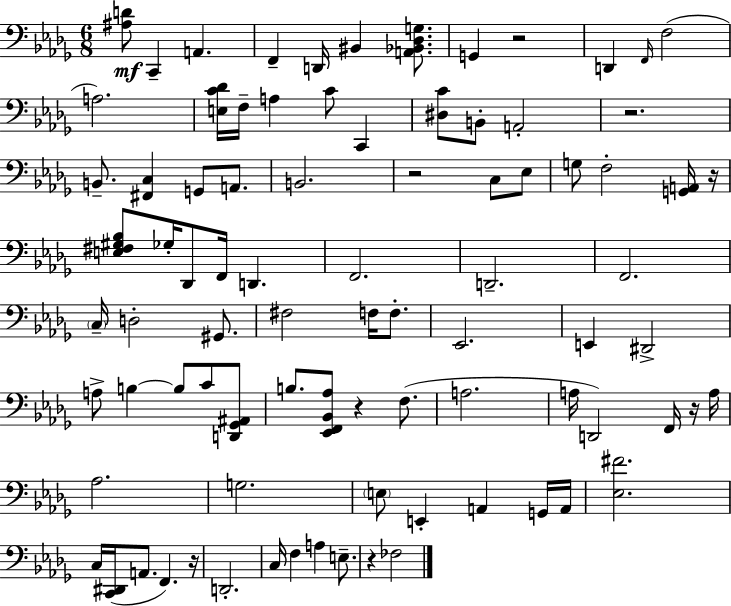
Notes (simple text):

[A#3,D4]/e C2/q A2/q. F2/q D2/s B#2/q [A2,Bb2,Db3,G3]/e. G2/q R/h D2/q {F2/s} F3/h A3/h. [E3,C4,Db4]/s F3/s A3/q C4/e C2/q [D#3,C4]/e B2/e A2/h R/h. B2/e. [F#2,C3]/q G2/e A2/e. B2/h. R/h C3/e Eb3/e G3/e F3/h [G2,A2]/s R/s [E3,F#3,G#3,Bb3]/e Gb3/s Db2/e F2/s D2/q. F2/h. D2/h. F2/h. C3/s D3/h G#2/e. F#3/h F3/s F3/e. Eb2/h. E2/q D#2/h A3/e B3/q B3/e C4/e [D2,Gb2,A#2]/e B3/e. [Eb2,F2,Bb2,Ab3]/e R/q F3/e. A3/h. A3/s D2/h F2/s R/s A3/s Ab3/h. G3/h. E3/e E2/q A2/q G2/s A2/s [Eb3,F#4]/h. C3/s [C2,D#2]/s A2/e. F2/q. R/s D2/h. C3/s F3/q A3/q E3/e. R/q Fb3/h